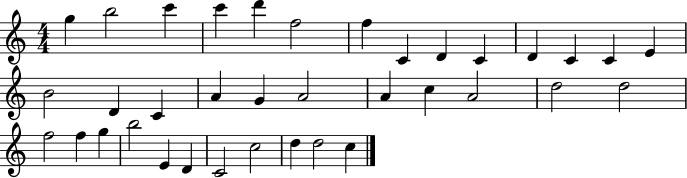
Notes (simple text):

G5/q B5/h C6/q C6/q D6/q F5/h F5/q C4/q D4/q C4/q D4/q C4/q C4/q E4/q B4/h D4/q C4/q A4/q G4/q A4/h A4/q C5/q A4/h D5/h D5/h F5/h F5/q G5/q B5/h E4/q D4/q C4/h C5/h D5/q D5/h C5/q